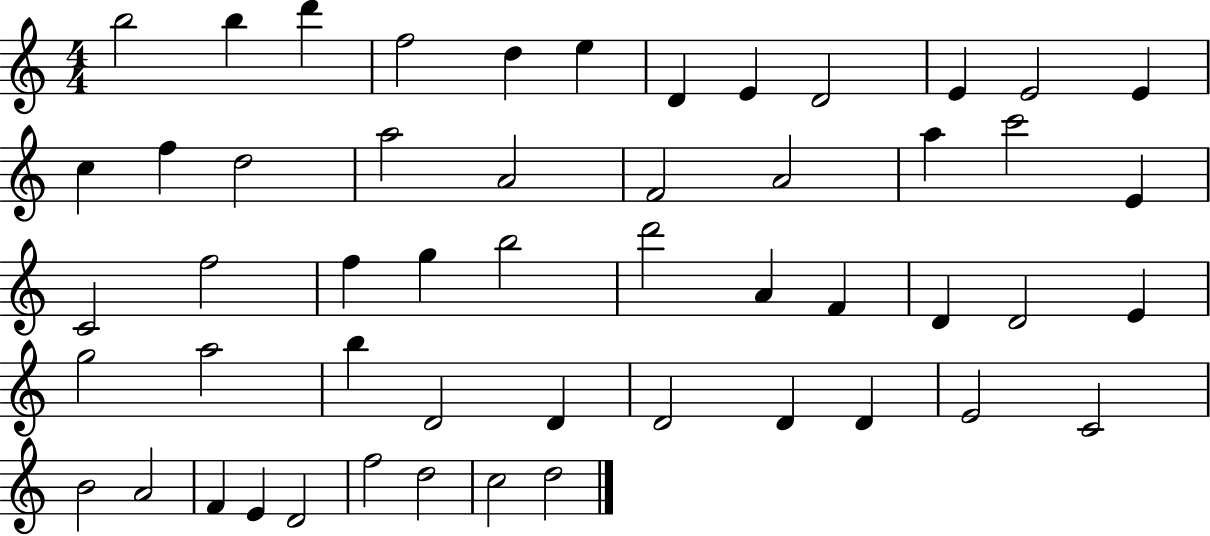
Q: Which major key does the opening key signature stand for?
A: C major